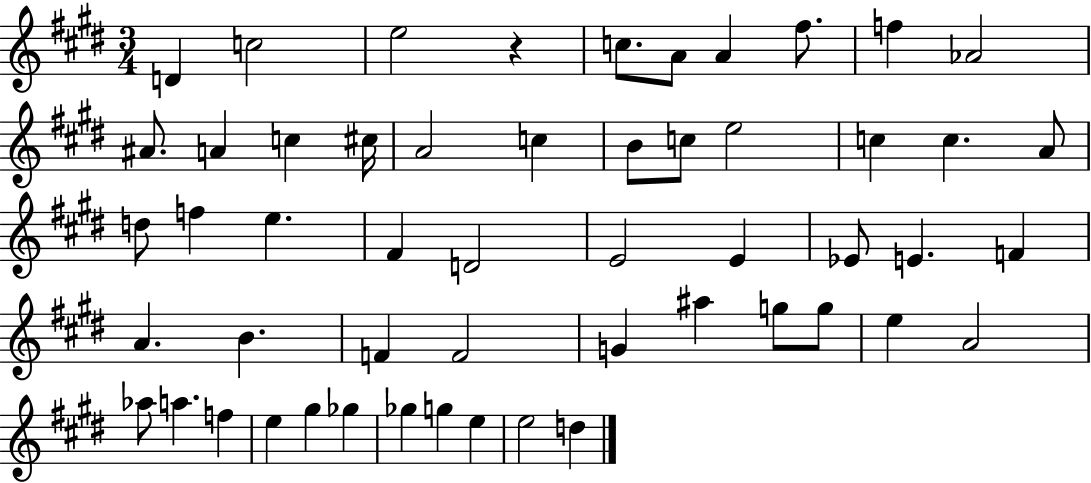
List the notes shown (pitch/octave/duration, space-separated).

D4/q C5/h E5/h R/q C5/e. A4/e A4/q F#5/e. F5/q Ab4/h A#4/e. A4/q C5/q C#5/s A4/h C5/q B4/e C5/e E5/h C5/q C5/q. A4/e D5/e F5/q E5/q. F#4/q D4/h E4/h E4/q Eb4/e E4/q. F4/q A4/q. B4/q. F4/q F4/h G4/q A#5/q G5/e G5/e E5/q A4/h Ab5/e A5/q. F5/q E5/q G#5/q Gb5/q Gb5/q G5/q E5/q E5/h D5/q